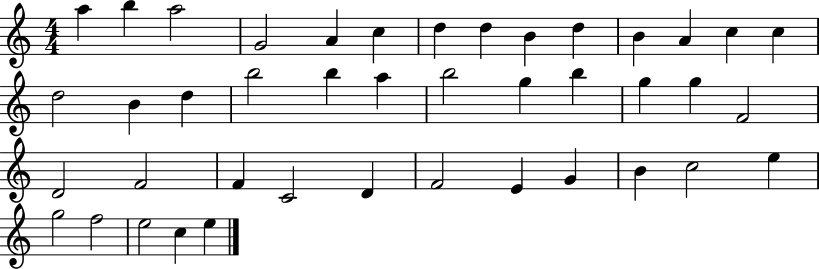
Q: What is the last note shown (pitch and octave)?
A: E5